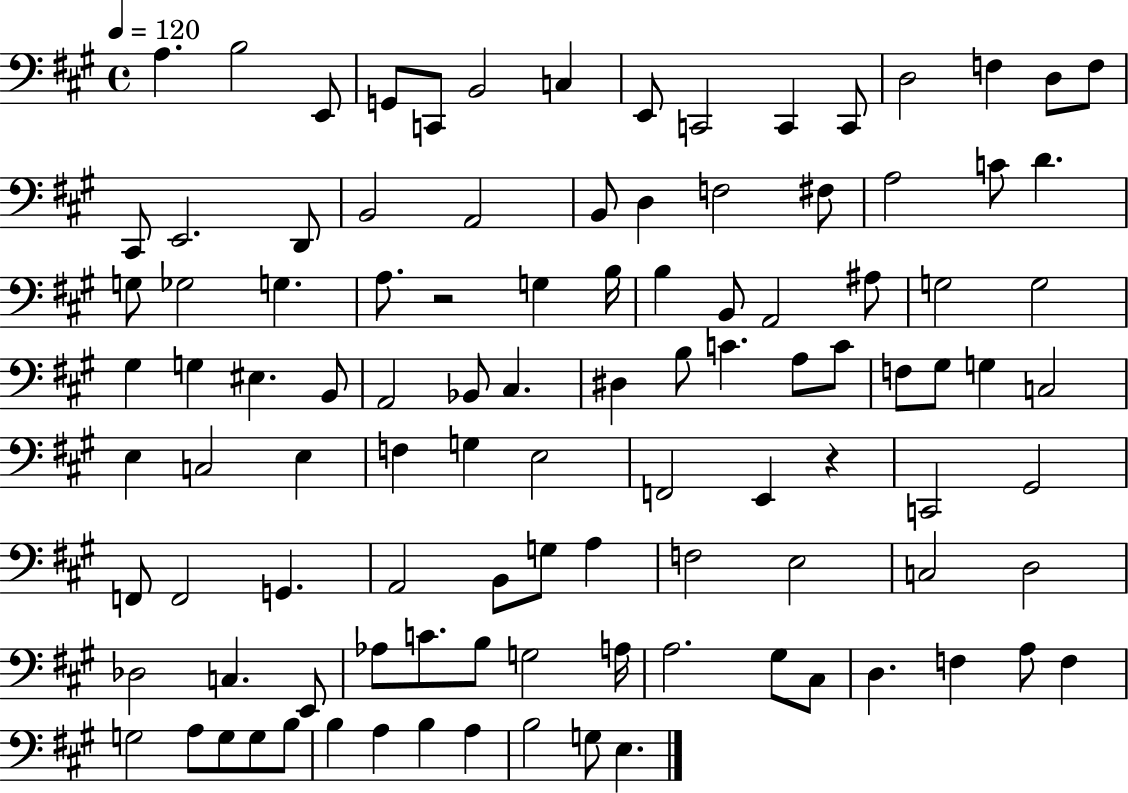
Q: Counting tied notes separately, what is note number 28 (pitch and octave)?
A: G3